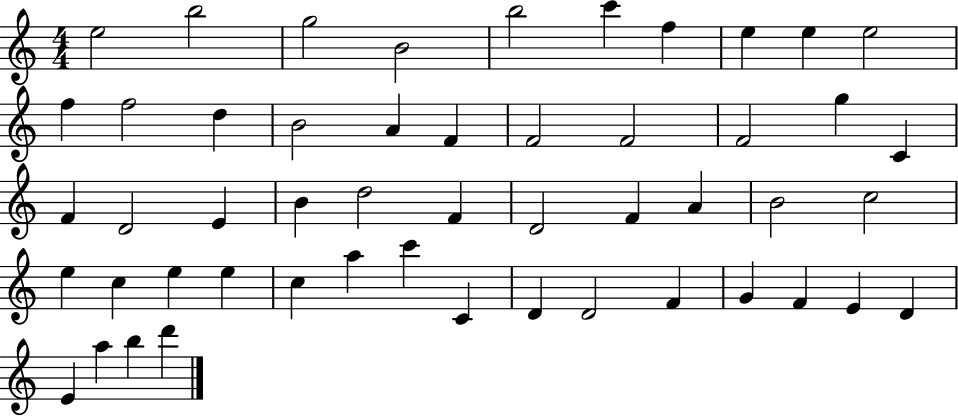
X:1
T:
M:4/4
L:1/8
K:C
e4 b4 | g4 B4 | b4 c'2 f2 | e2 e2 e4 |
f2 f4 d2 | B4 A2 F2 | F4 F4 | F4 g2 C2 |
F2 D4 E2 | B2 d4 F2 | D4 F2 A2 | B4 c4 |
e2 c2 e2 e2 | c2 a2 c'2 C2 | D2 D4 F2 | G2 F2 E2 D2 |
E2 a2 b2 d'2 |]